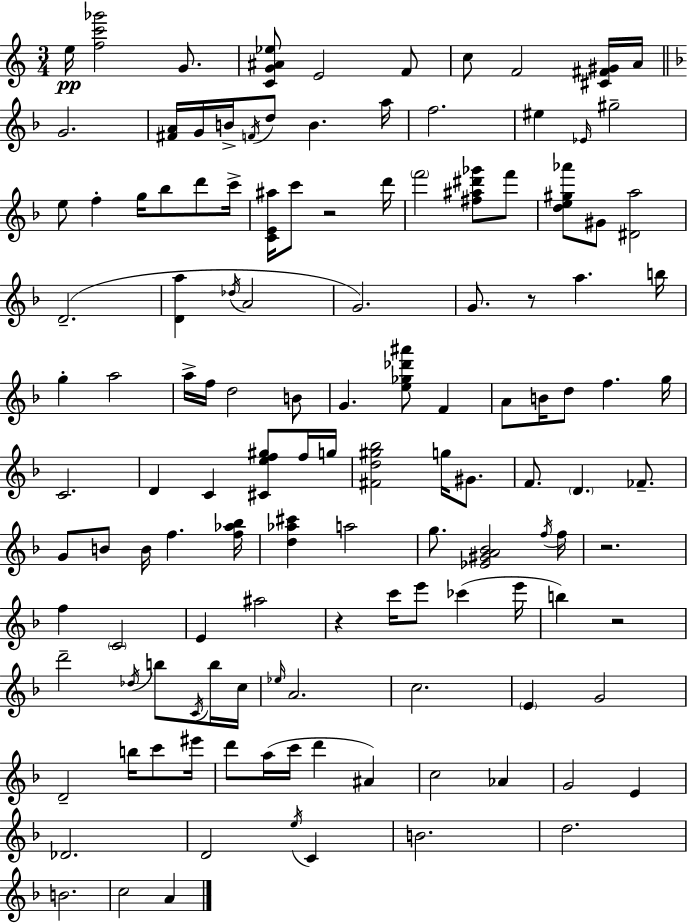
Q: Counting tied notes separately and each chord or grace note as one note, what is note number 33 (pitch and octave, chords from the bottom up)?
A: [F#5,A#5,D#6,Gb6]